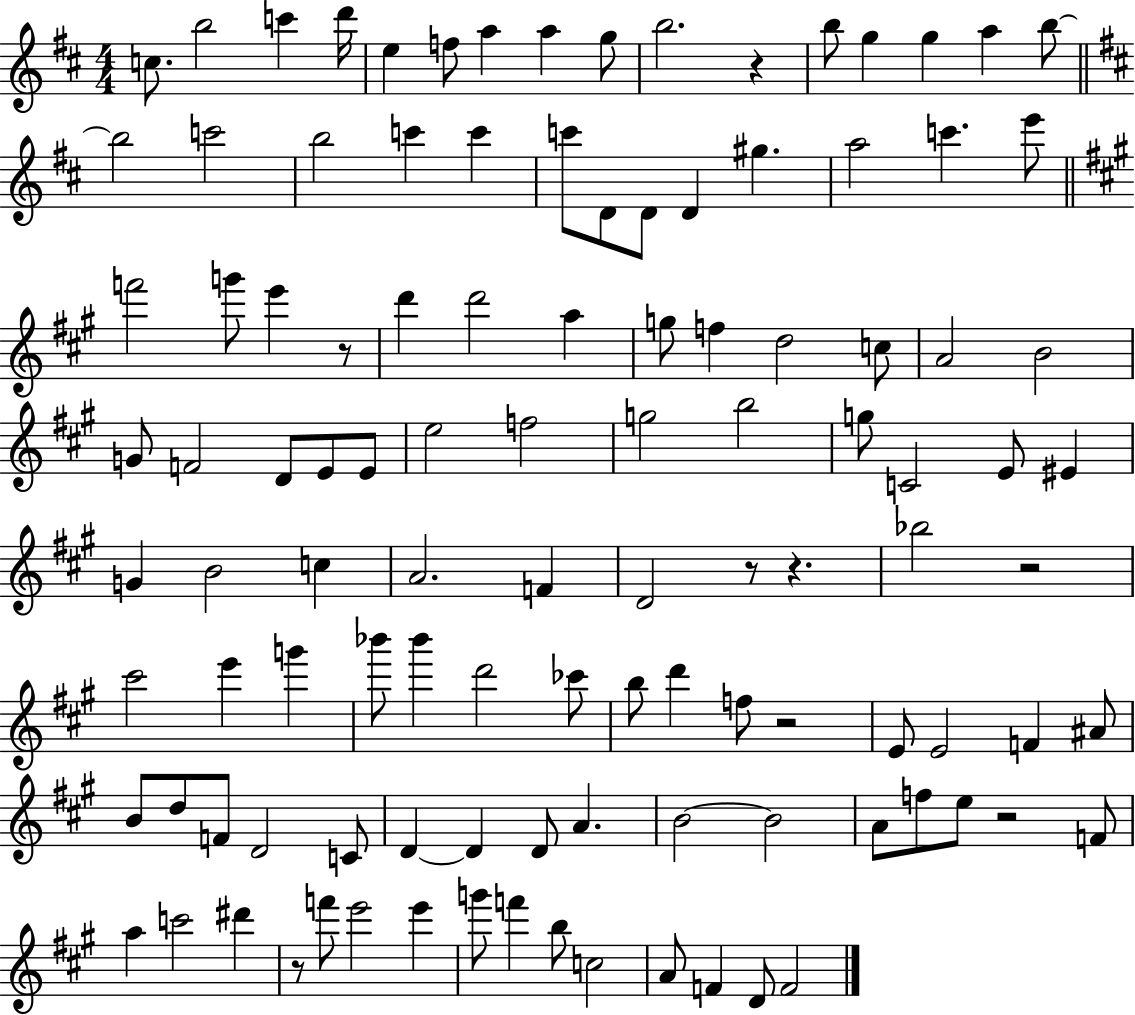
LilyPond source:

{
  \clef treble
  \numericTimeSignature
  \time 4/4
  \key d \major
  c''8. b''2 c'''4 d'''16 | e''4 f''8 a''4 a''4 g''8 | b''2. r4 | b''8 g''4 g''4 a''4 b''8~ | \break \bar "||" \break \key d \major b''2 c'''2 | b''2 c'''4 c'''4 | c'''8 d'8 d'8 d'4 gis''4. | a''2 c'''4. e'''8 | \break \bar "||" \break \key a \major f'''2 g'''8 e'''4 r8 | d'''4 d'''2 a''4 | g''8 f''4 d''2 c''8 | a'2 b'2 | \break g'8 f'2 d'8 e'8 e'8 | e''2 f''2 | g''2 b''2 | g''8 c'2 e'8 eis'4 | \break g'4 b'2 c''4 | a'2. f'4 | d'2 r8 r4. | bes''2 r2 | \break cis'''2 e'''4 g'''4 | bes'''8 bes'''4 d'''2 ces'''8 | b''8 d'''4 f''8 r2 | e'8 e'2 f'4 ais'8 | \break b'8 d''8 f'8 d'2 c'8 | d'4~ d'4 d'8 a'4. | b'2~ b'2 | a'8 f''8 e''8 r2 f'8 | \break a''4 c'''2 dis'''4 | r8 f'''8 e'''2 e'''4 | g'''8 f'''4 b''8 c''2 | a'8 f'4 d'8 f'2 | \break \bar "|."
}